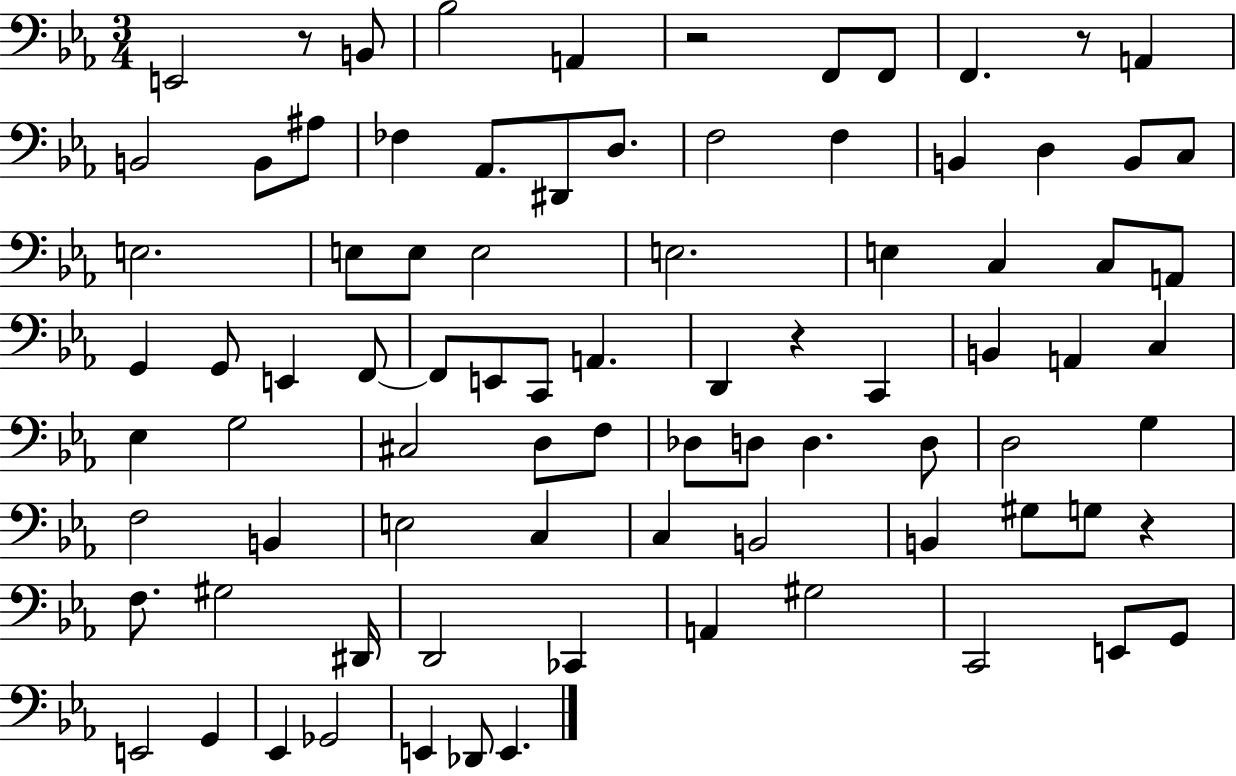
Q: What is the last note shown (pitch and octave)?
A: E2